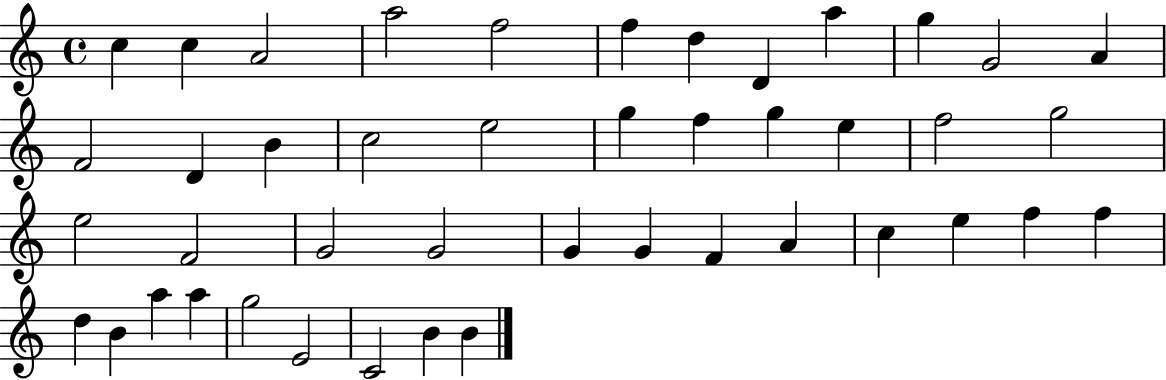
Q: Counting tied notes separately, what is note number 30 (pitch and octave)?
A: F4